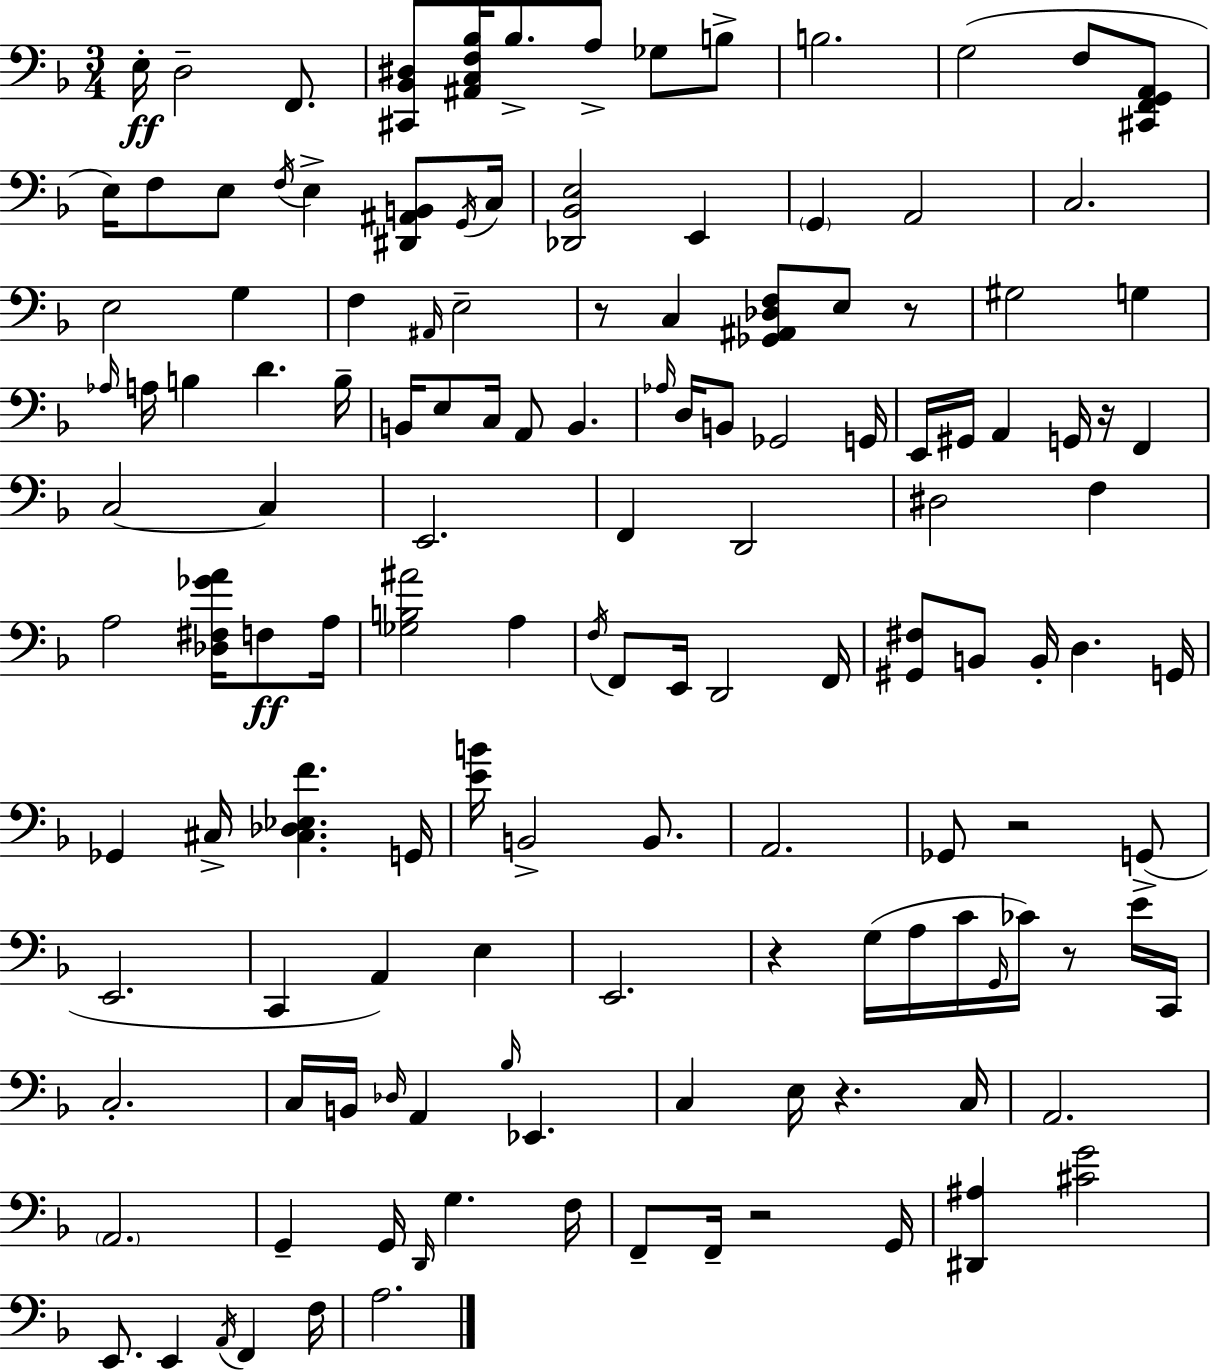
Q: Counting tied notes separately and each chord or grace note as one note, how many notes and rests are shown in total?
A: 137